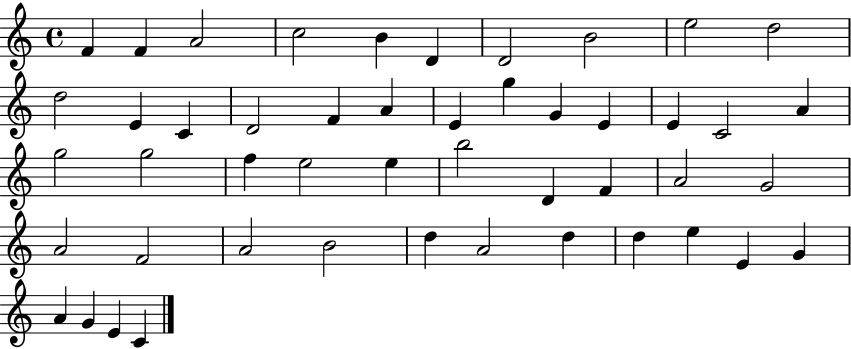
F4/q F4/q A4/h C5/h B4/q D4/q D4/h B4/h E5/h D5/h D5/h E4/q C4/q D4/h F4/q A4/q E4/q G5/q G4/q E4/q E4/q C4/h A4/q G5/h G5/h F5/q E5/h E5/q B5/h D4/q F4/q A4/h G4/h A4/h F4/h A4/h B4/h D5/q A4/h D5/q D5/q E5/q E4/q G4/q A4/q G4/q E4/q C4/q